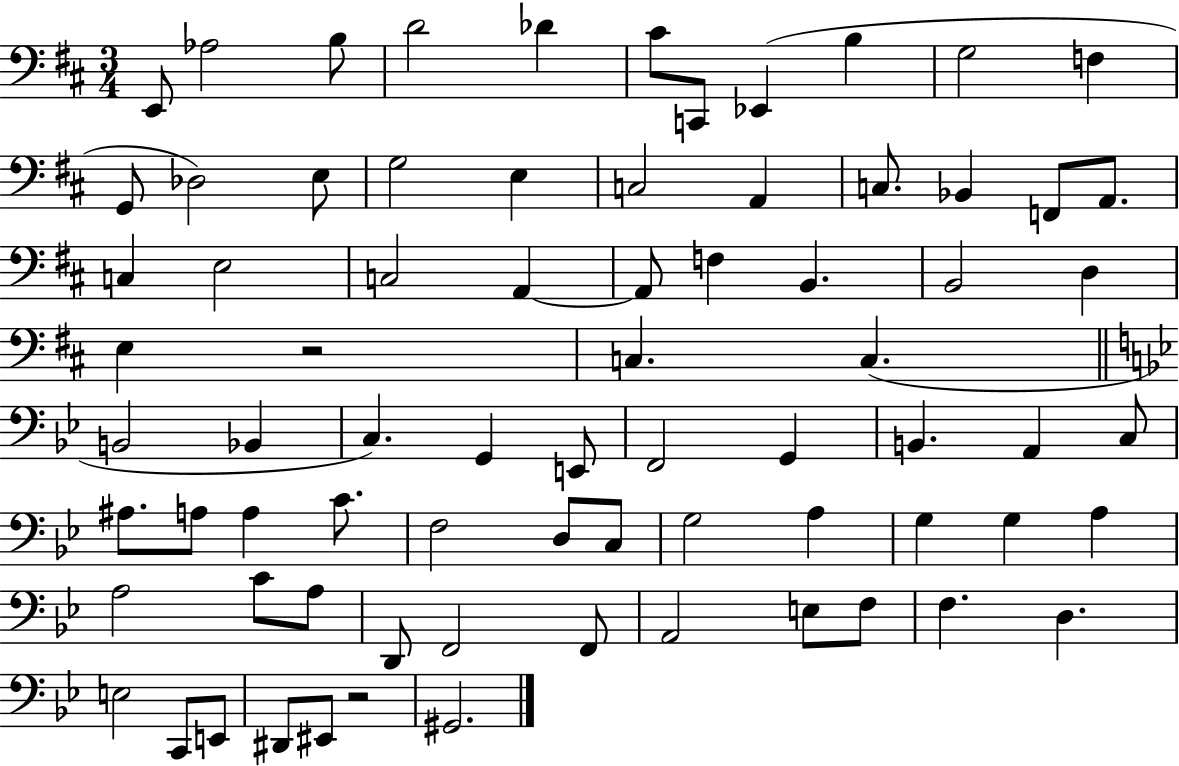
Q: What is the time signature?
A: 3/4